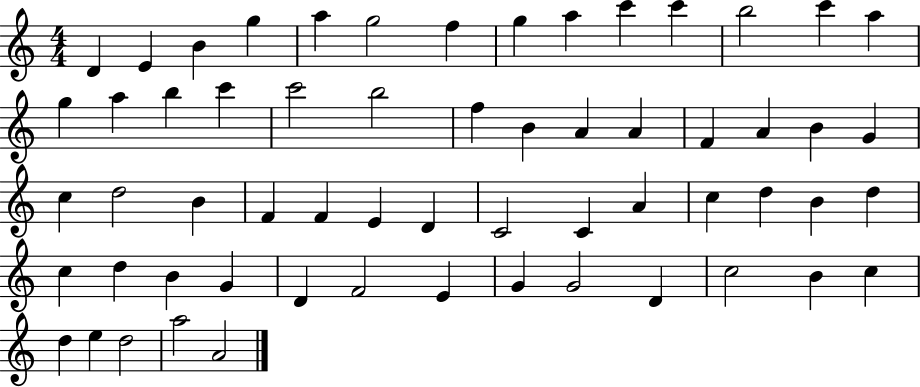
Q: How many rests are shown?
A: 0